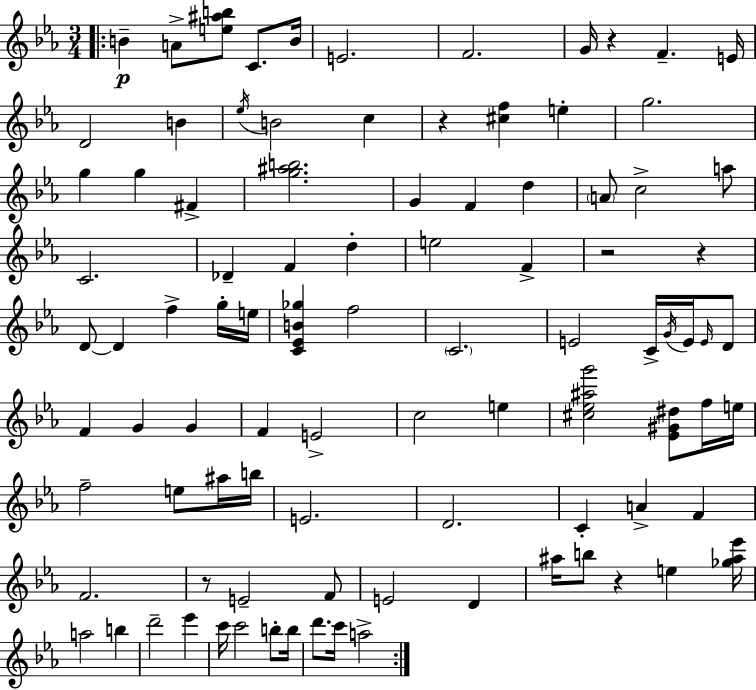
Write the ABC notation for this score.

X:1
T:
M:3/4
L:1/8
K:Cm
|: !p!!tenuto!=B2 !accent!=A [=e^a=b] C3/2 =B/2 | =E6 | F6 | G/2 z2 !tenuto!F3 =E/2 |
D4 =B2 | {/e/2} =B4 c2 | z2 [^cf]2 .=e2 | g6 |
g2 g2 !accent!^F2 | [g^a=b]6 | G2 F2 d2 | =A !accent!c4 =a |
C6 | !tenuto!_D2 F2 .=d2 | =e4 !accent!F2 | z4 z2 |
D- D2 !accent!f2 .g/2 =e/2 | [CE=B_g]2 f4 | C6 | =E4 !accent!C/2 {/G/2} =E/2 {=E/2} D |
F2 G2 G2 | F2 !accent!=E4 | c4 =e2 | [^ce^ag']4 [E^G^d] f/2 =e/2 |
!tenuto!f4 =e ^a/2 =b/2 | =E6 | D6 | .C2 !accent!=A2 F2 |
F6 | z !tenuto!=E4 F | =E4 D2 | ^a/2 =b z2 =e2 [_g^a_e']/2 |
=a4 =b2 | !tenuto!d'4 e'2 | c'/2 c'4 .=b =b/2 | d'3/2 c'/2 !accent!=a4 :|